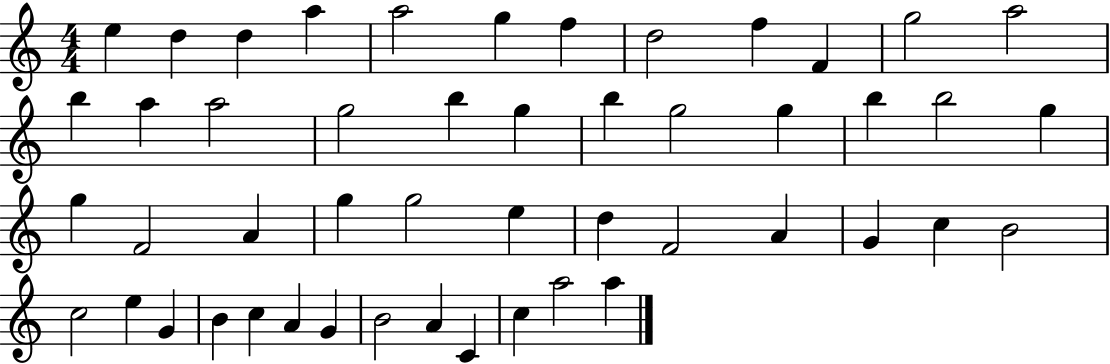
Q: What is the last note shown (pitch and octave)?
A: A5